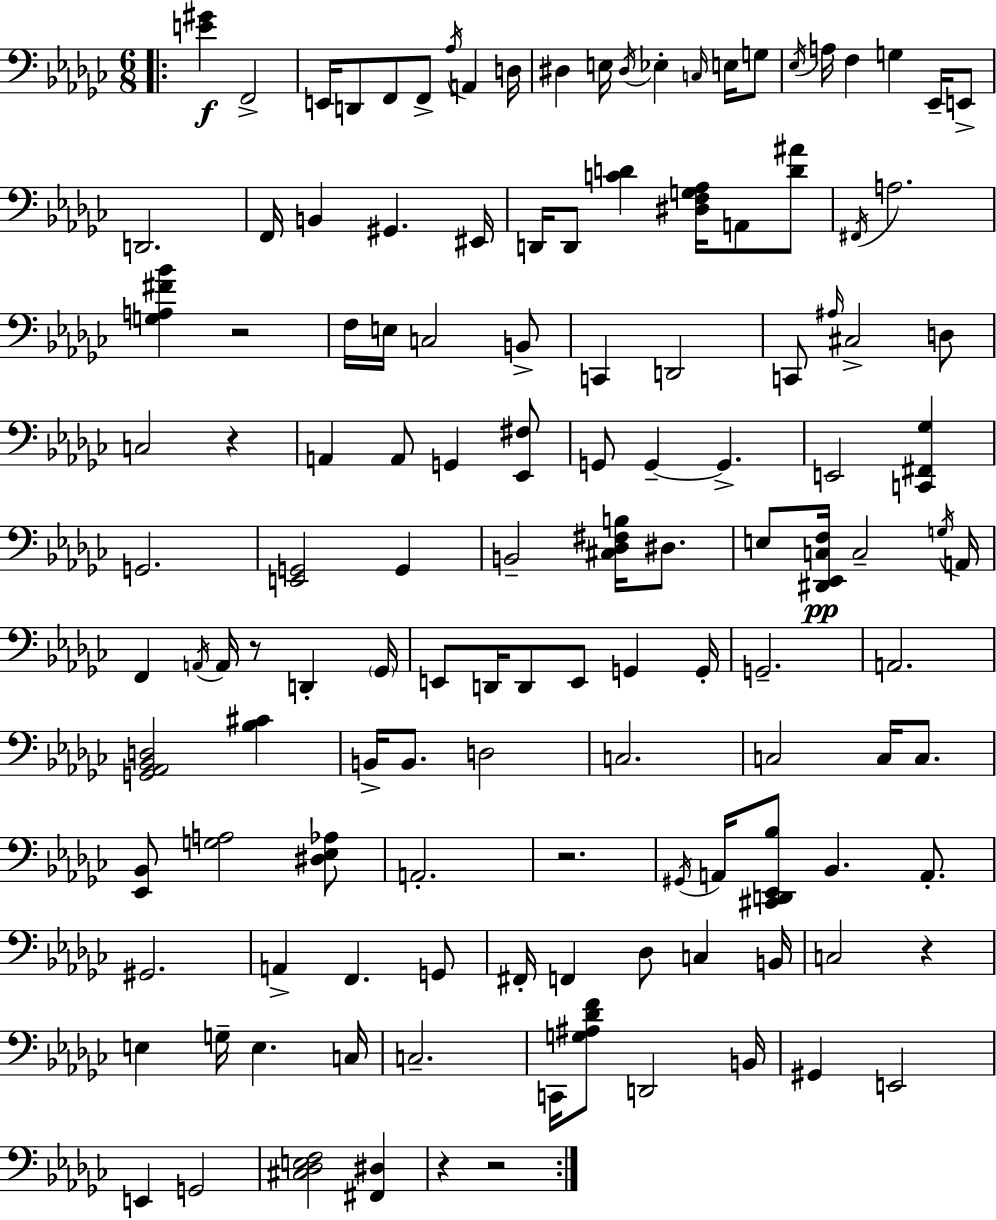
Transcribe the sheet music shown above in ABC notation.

X:1
T:
M:6/8
L:1/8
K:Ebm clef=bass
|: !f![=E^G]2 !accent!F,,4 | =E,,/2 =D,, F,, !accent!F,, {/A,/2} =A,,2 =D,/2 | ^D,2 =E,/2 {/^D,/2} ._E,2 {=C,/2} =E,/2 =G, | {/E,/2} =A,/2 F,2 =G,2 !tenuto!E,,/2 !accent!=E,, |
=D,,6 | F,,/2 =B,,2 ^G,,3 ^E,,/2 | =D,,/2 =D,, [=C=D]2 [^D,F,=G,A,]/2 =A,, [=D^A] | {/^F,,/2} =A,6 |
[=G,=A,^FB]2 z4 | F,/2 =E,/2 =C,4 !accent!=B,, | =C,,2 =D,,4 | =C,, {^A,/2} !accent!^C,4 =D, |
=C,4 z2 | =A,,2 =A,, =G,,2 [E,,^F,] | =G,, !tenuto!=G,,2- !accent!=G,,3 | =E,,4 [=C,,^F,,G,]2 |
=G,,6 | [=E,,=G,,]4 =G,,2 | !tenuto!=B,,4 [^C,D,^F,=B,]/2 ^D,3/2 | =E, !pp![^D,,_E,,=C,F,]/2 !tenuto!=C,4 {/=G,/2} =A,,/2 |
F,,2 {/=A,,/2} =A,,/2 z .=D,,2 G,,/2 | =E,, =D,,/2 =D,, =E,, =G,,2 .=G,,/2 | !tenuto!=G,,6 | =A,,6 |
[=G,,A,,B,,=D,]4 [B,^C]2 | !accent!=B,,/2 =B,,3/2 =D,4 | =C,6 | =C,4 =C,/2 =C,3/2 |
[E,,B,,] [=G,=A,]4 [^D,E,_A,] | .=A,,6 | z6 | {/^G,,/2} =A,,/2 [^C,,=D,,E,,B,] B,,3 .=A,,3/2 |
^G,,6 | !accent!=A,,2 F,,3 =G,, | .^F,,/2 =F,,2 D, =C,2 =B,,/2 | =C,4 z2 |
=E,2 !tenuto!=G,/2 =E,3 =C,/2 | !tenuto!=C,6 | =C,,/2 [=G,^A,DF] =D,,4 =B,,/2 | ^G,,2 =E,,4 |
=E,,2 =G,,4 | [^C,D,=E,F,]4 [^F,,^D,]2 | z2 z4 :|